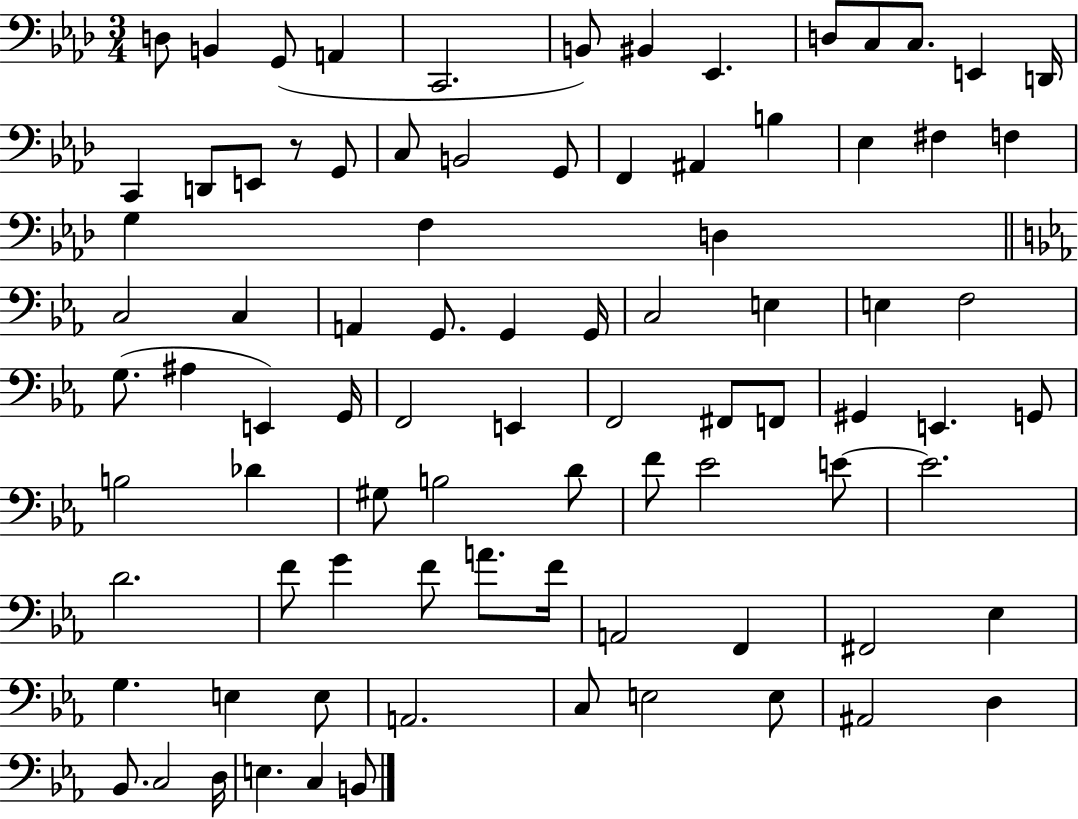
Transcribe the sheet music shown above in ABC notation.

X:1
T:
M:3/4
L:1/8
K:Ab clef=bass
=D, =B,,2 (G,, =A,,2 | C,,6 | =B,,) ^B,,2 E,,3 | =D, C, C,3/2 =E,,2 =D,,/2 |
C,,2 =D,, =E,, z G,, | C, =B,,4 G,, | F,,2 ^A,,2 =B,2 | E,2 ^F,2 =F,2 |
G,2 F,2 =D,2 ||
K:Cm clef=bass
C,4 C,2 | =A,,2 G,,3/2 G,,2 G,,/2 | C,4 =E,2 | =E,2 F,4 |
(G,3/2 ^A,2 =E,,2) G,,/2 | F,,4 =E,,2 | F,,4 ^F,, =F,, | ^G,,2 =E,,3 =G,, |
=B,4 _D2 | ^G, =B,4 D | F E4 =E- | =E6 |
D6 | F G2 F =A3/2 F/2 | =A,,4 F,,2 | ^F,,4 E,2 |
G,3 =E,2 =E, | =A,,6 | C, =E,4 =E, | ^A,,4 D,2 |
B,,3/2 C,4 D,/2 | =E,3 C,2 =B,, |]